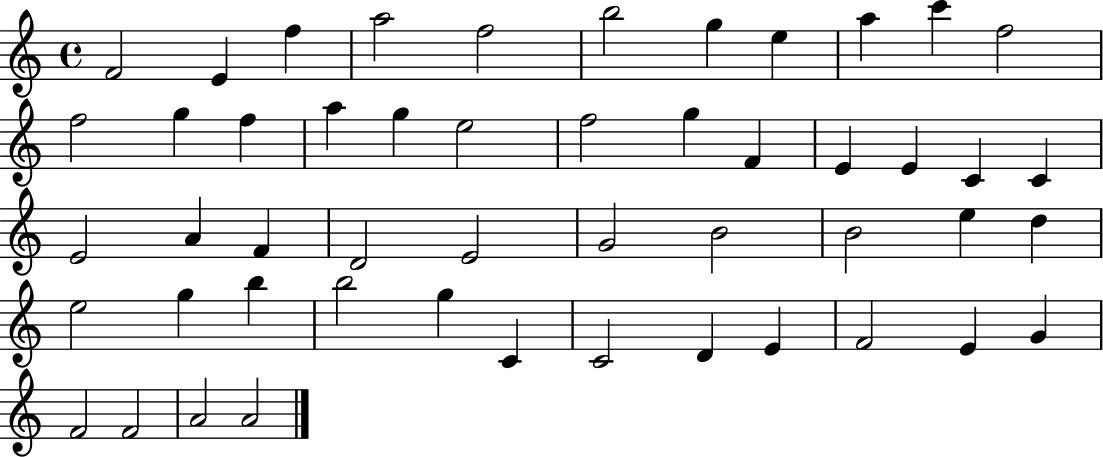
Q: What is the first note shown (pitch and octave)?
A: F4